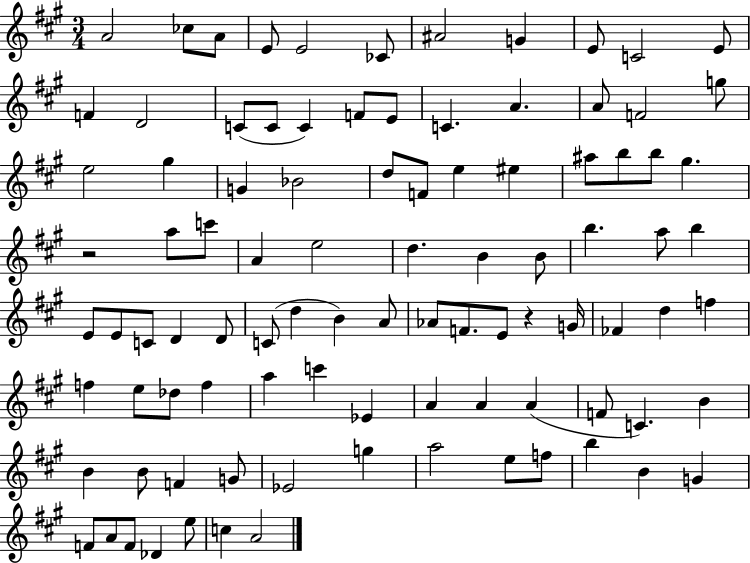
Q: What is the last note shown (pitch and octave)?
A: A4